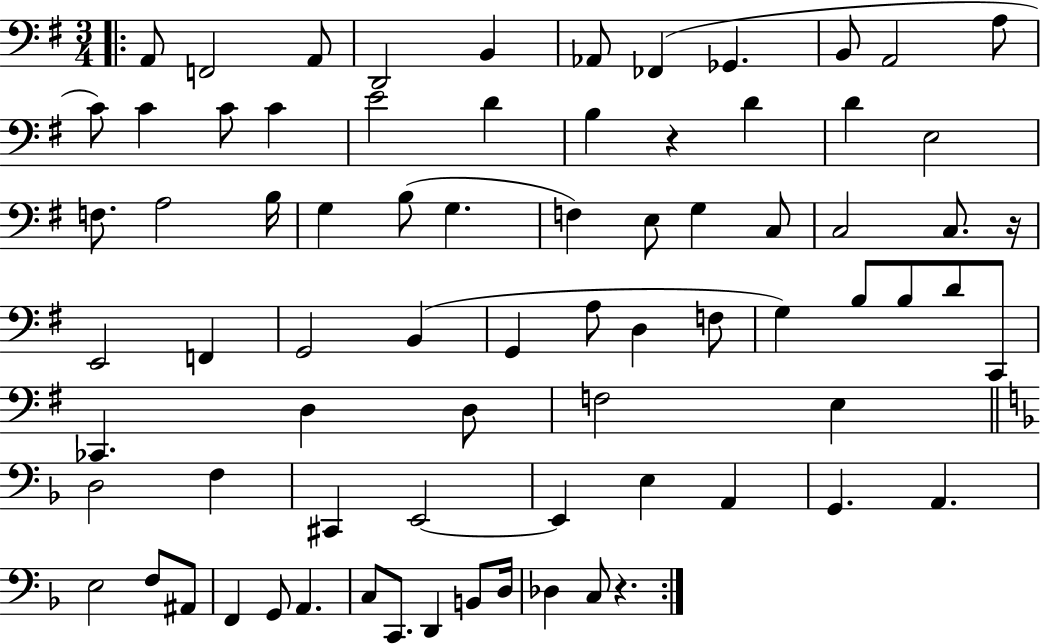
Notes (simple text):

A2/e F2/h A2/e D2/h B2/q Ab2/e Fb2/q Gb2/q. B2/e A2/h A3/e C4/e C4/q C4/e C4/q E4/h D4/q B3/q R/q D4/q D4/q E3/h F3/e. A3/h B3/s G3/q B3/e G3/q. F3/q E3/e G3/q C3/e C3/h C3/e. R/s E2/h F2/q G2/h B2/q G2/q A3/e D3/q F3/e G3/q B3/e B3/e D4/e C2/e Cb2/q. D3/q D3/e F3/h E3/q D3/h F3/q C#2/q E2/h E2/q E3/q A2/q G2/q. A2/q. E3/h F3/e A#2/e F2/q G2/e A2/q. C3/e C2/e. D2/q B2/e D3/s Db3/q C3/e R/q.